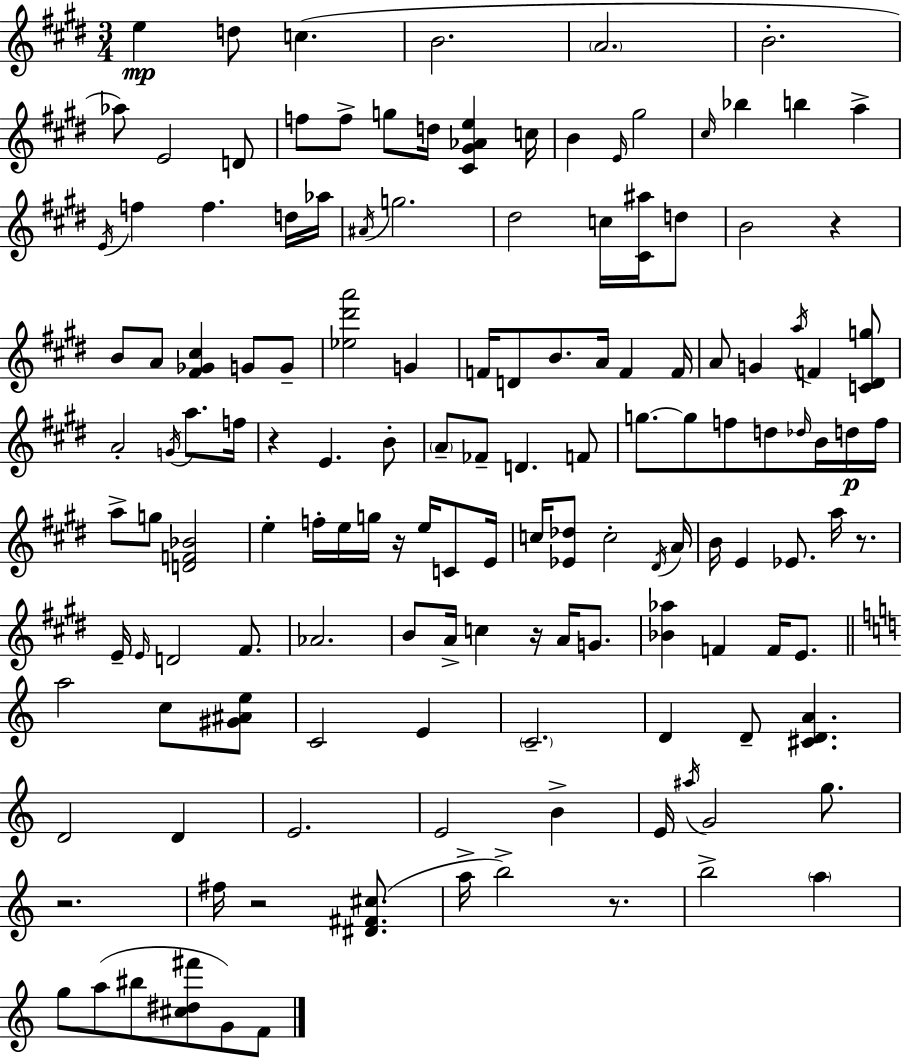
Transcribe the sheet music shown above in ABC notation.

X:1
T:
M:3/4
L:1/8
K:E
!mp!e2 =d (=c3 | B6 | A6 | .B6 |
_a) E4 =D | =f !accent!=f =g =d/2 [C^G_Ae]2 =c/2 | B2 {E/2} g4 | {c/2} _b2 =b2 !accent!a2 |
{/E/2} =f2 =f3 =d/2 _a/2 | {/^A/2} =g6 | d4 =c/2 [^C^a]/2 =d | B4 z2 |
B A [F_Gc]2 =G !tenuto!=G | [_ed'a']4 =G2 | =F/2 =D B3/2 A/2 =F2 =F/2 | A =G2 {/a/2} =F2 [=CD=g] |
.A4 {/=G/2} a3/2 =f/2 | z2 E3 .B | !tenuto!A !tenuto!_F =D3 =F | =g3/2- =g =f =d {_d/2} B/2 !p!=d/2 =f/2 |
!accent!a =g [=D=F_B]4 | .e2 .=f/2 e/2 =g/2 z/2 e/2 =C E/2 | =c/2 [_E_d] .=c4 {/^D/2} A/2 | B/2 E2 _E3/2 a/2 z3/2 |
!tenuto!E/2 {E/2} =D4 F3/2 | _A6 | B !accent!A/2 =c2 z/2 A/2 =G3/2 | [_B_a]2 =F2 =F/2 E3/2 ||
K:C
a4 c [^G^Ae] | C4 E2 | !tenuto!C6 | D2 !tenuto!D [^CDA]3 |
D4 D2 | E6 | E4 !accent!B2 | E/2 {/^a/2} G4 g3/2 |
z6 | ^f/2 z4 ([^D^F^c]3/2 | !accent!a/2 !accent!b4) z3/2 | !accent!b4 a2 |
g (a ^b [^c^d^f'] G) =F |]